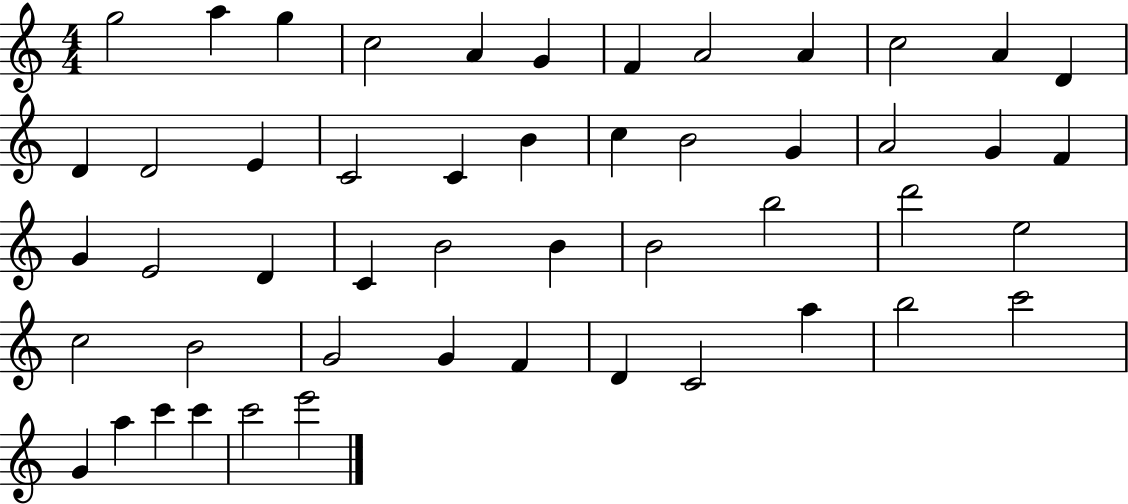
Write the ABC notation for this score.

X:1
T:
M:4/4
L:1/8
K:C
g4 a2 g2 | c4 A2 G2 | F2 A4 A2 | c4 A2 D2 |
D2 D4 E2 | C4 C2 B2 | c2 B4 G2 | A4 G2 F2 |
G2 E4 D2 | C2 B4 B2 | B4 b4 | d'4 e4 |
c4 B4 | G4 G2 F2 | D2 C4 a2 | b4 c'4 |
G2 a2 c'2 c'2 | c'4 e'4 |]